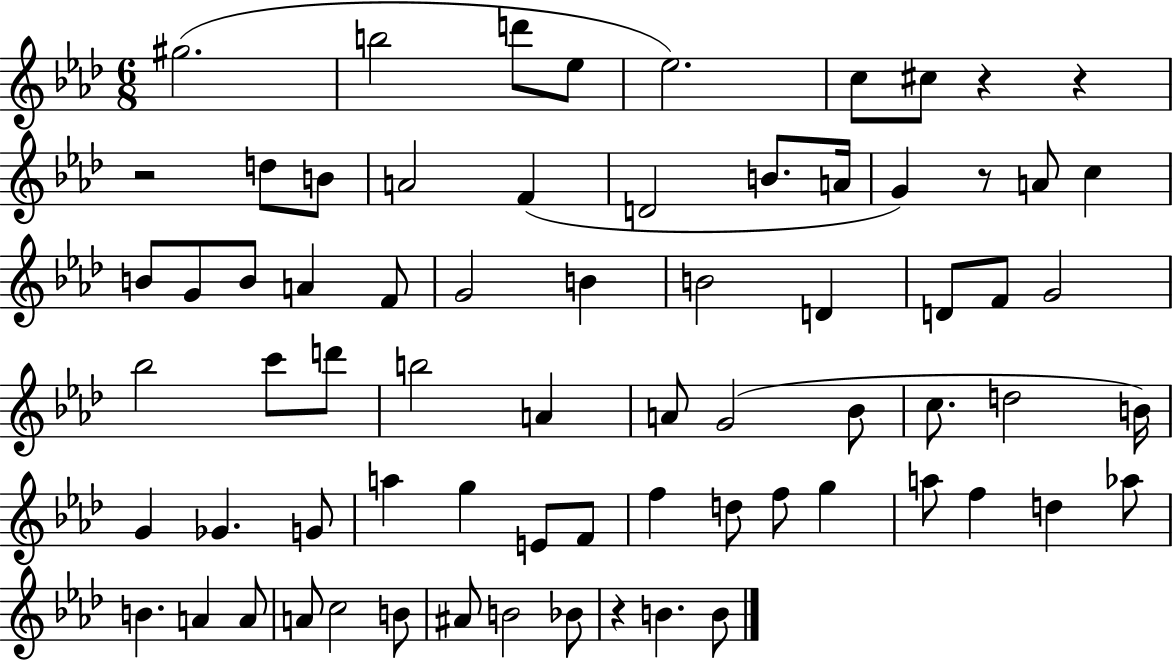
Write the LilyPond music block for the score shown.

{
  \clef treble
  \numericTimeSignature
  \time 6/8
  \key aes \major
  gis''2.( | b''2 d'''8 ees''8 | ees''2.) | c''8 cis''8 r4 r4 | \break r2 d''8 b'8 | a'2 f'4( | d'2 b'8. a'16 | g'4) r8 a'8 c''4 | \break b'8 g'8 b'8 a'4 f'8 | g'2 b'4 | b'2 d'4 | d'8 f'8 g'2 | \break bes''2 c'''8 d'''8 | b''2 a'4 | a'8 g'2( bes'8 | c''8. d''2 b'16) | \break g'4 ges'4. g'8 | a''4 g''4 e'8 f'8 | f''4 d''8 f''8 g''4 | a''8 f''4 d''4 aes''8 | \break b'4. a'4 a'8 | a'8 c''2 b'8 | ais'8 b'2 bes'8 | r4 b'4. b'8 | \break \bar "|."
}